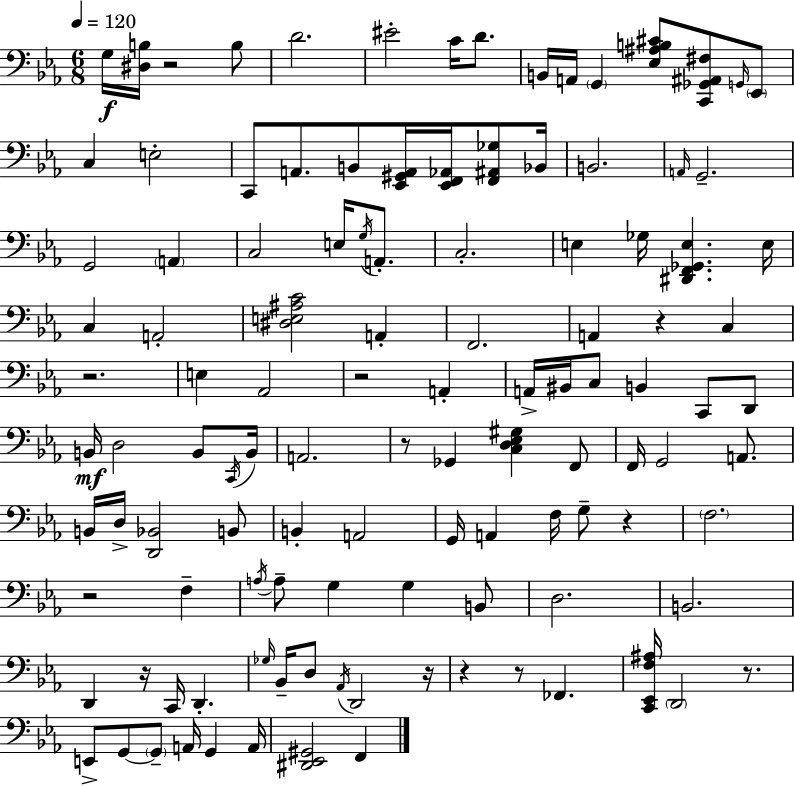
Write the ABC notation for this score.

X:1
T:
M:6/8
L:1/8
Q:1/4=120
K:Cm clef=bass
!f!G,/2 [^D,=B,]/2 z4 =B, | D6 | .^E4 C/2 D3/2 | =B,,/2 =A,,/2 G,,2 [E,^A,=B,^C] [=C,,_G,,^A,,^F,] {=G,,/2} E,, |
C,2 .=E,4 | C,, =A,,3/2 =B,, [E,,^G,,=A,,]/2 [E,,F,,_A,,]/2 [F,,^A,,_G,] _B,,/2 | =B,,6 | {=A,,/2} !tenuto!G,,6 |
G,,4 =A,,2 | C,4 =E,/2 {/G,/2} .=A,,3/2 | .C,6 | =E,2 _G,/2 [^D,,F,,_G,,=E,]3 =E,/2 |
C,2 .=A,,4 | [^D,=E,^A,C]4 .=A,,2 | F,,6 | =A,,2 z2 C,2 |
z6 | =E,2 A,,4 | z4 .=A,,2 | !accent!=A,,/2 ^B,,/2 C, =B,,2 C,, D,, |
!mf!=B,,/2 D,4 =B,, {/C,,/2} =B,,/2 | =A,,6 | z _G,,2 [C,D,E,^G,]2 F,, | F,,/2 G,,4 =A,,3/2 |
=B,,/2 !accent!D,/2 [D,,_B,,]4 =B,, | .=B,,2 =A,,4 | G,,/2 =A,,2 F,/2 !tenuto!G, z2 | F,6 |
z4 !tenuto!F,2 | {/=A,/2} !tenuto!=A, G,2 G,2 =B,, | D,6 | =B,,6 |
D,,2 z/2 C,,/2 .D,,3 | {_G,/2} !tenuto!B,,/2 D, {/A,,/2} D,,4 z/2 | z2 z _F,,3 | [C,,E,,F,^A,]/2 D,,4 z3/2 |
!accent!=E,, G,,- !tenuto!G,, =A,,/2 G,,2 =A,,/2 | [^D,,E,,^G,,]4 F,,2 |]